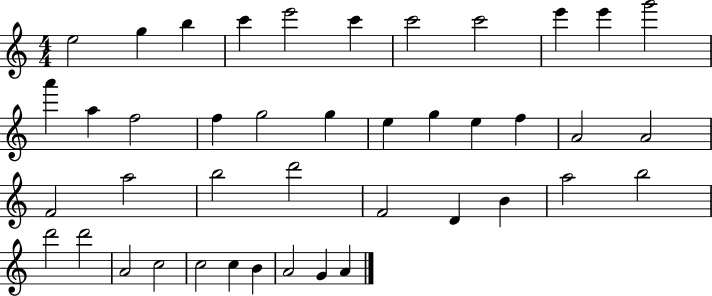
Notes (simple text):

E5/h G5/q B5/q C6/q E6/h C6/q C6/h C6/h E6/q E6/q G6/h A6/q A5/q F5/h F5/q G5/h G5/q E5/q G5/q E5/q F5/q A4/h A4/h F4/h A5/h B5/h D6/h F4/h D4/q B4/q A5/h B5/h D6/h D6/h A4/h C5/h C5/h C5/q B4/q A4/h G4/q A4/q